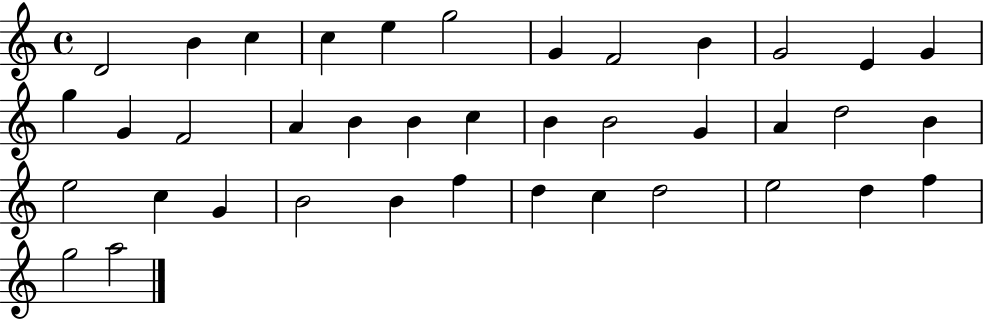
D4/h B4/q C5/q C5/q E5/q G5/h G4/q F4/h B4/q G4/h E4/q G4/q G5/q G4/q F4/h A4/q B4/q B4/q C5/q B4/q B4/h G4/q A4/q D5/h B4/q E5/h C5/q G4/q B4/h B4/q F5/q D5/q C5/q D5/h E5/h D5/q F5/q G5/h A5/h